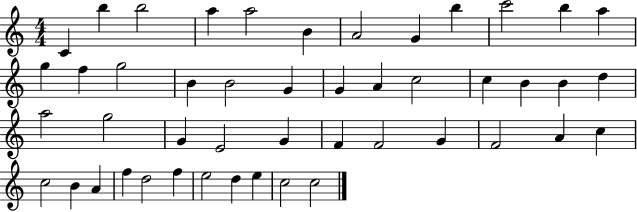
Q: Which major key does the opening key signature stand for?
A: C major